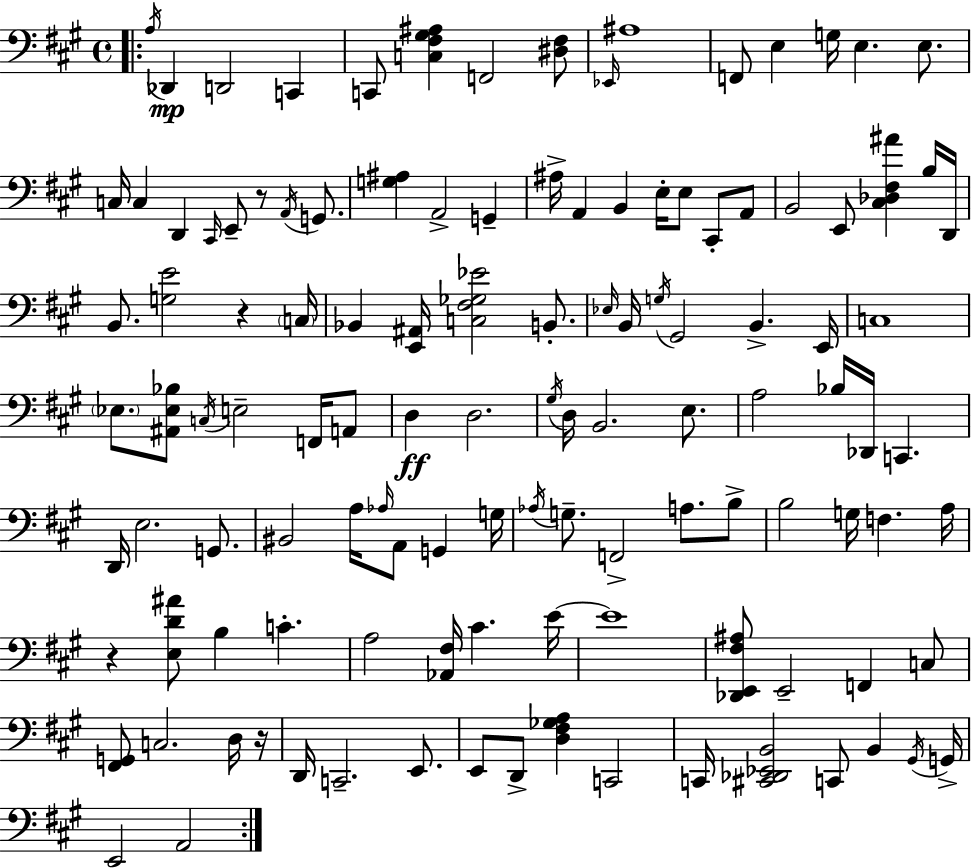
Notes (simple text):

{A3/s} Db2/q D2/h C2/q C2/e [C3,F#3,G#3,A#3]/q F2/h [D#3,F#3]/e {Eb2/s} A#3/w F2/e E3/q G3/s E3/q. E3/e. C3/s C3/q D2/q {C#2/s} E2/e R/e {A2/s} G2/e. [G3,A#3]/q A2/h G2/q A#3/s A2/q B2/q E3/s E3/e C#2/e A2/e B2/h E2/e [C#3,Db3,F#3,A#4]/q B3/s D2/s B2/e. [G3,E4]/h R/q C3/s Bb2/q [E2,A#2]/s [C3,F#3,Gb3,Eb4]/h B2/e. {Eb3/s} B2/s {G3/s} G#2/h B2/q. E2/s C3/w Eb3/e. [A#2,Eb3,Bb3]/e {C3/s} E3/h F2/s A2/e D3/q D3/h. {G#3/s} D3/s B2/h. E3/e. A3/h Bb3/s Db2/s C2/q. D2/s E3/h. G2/e. B#2/h A3/s {Ab3/s} A2/e G2/q G3/s {Ab3/s} G3/e. F2/h A3/e. B3/e B3/h G3/s F3/q. A3/s R/q [E3,D4,A#4]/e B3/q C4/q. A3/h [Ab2,F#3]/s C#4/q. E4/s E4/w [Db2,E2,F#3,A#3]/e E2/h F2/q C3/e [F#2,G2]/e C3/h. D3/s R/s D2/s C2/h. E2/e. E2/e D2/e [D3,F#3,Gb3,A3]/q C2/h C2/s [C#2,Db2,Eb2,B2]/h C2/e B2/q {G#2/s} G2/s E2/h A2/h